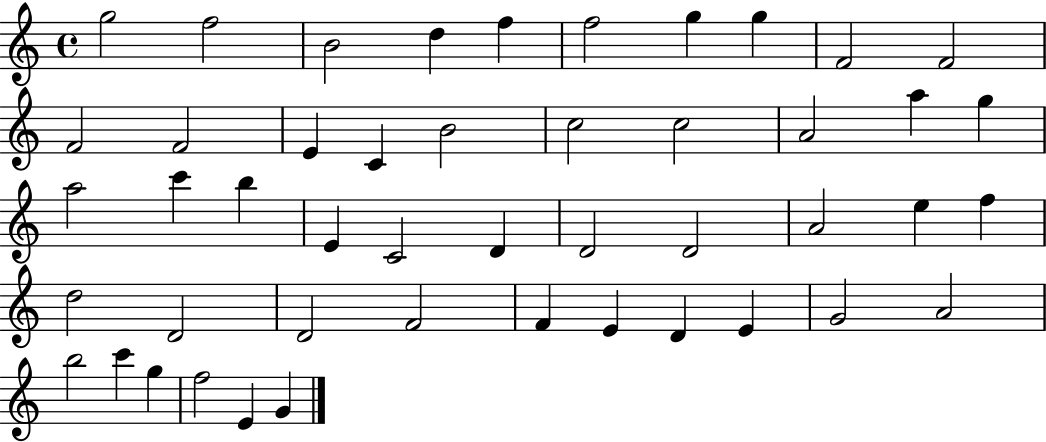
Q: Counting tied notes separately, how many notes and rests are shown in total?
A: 47